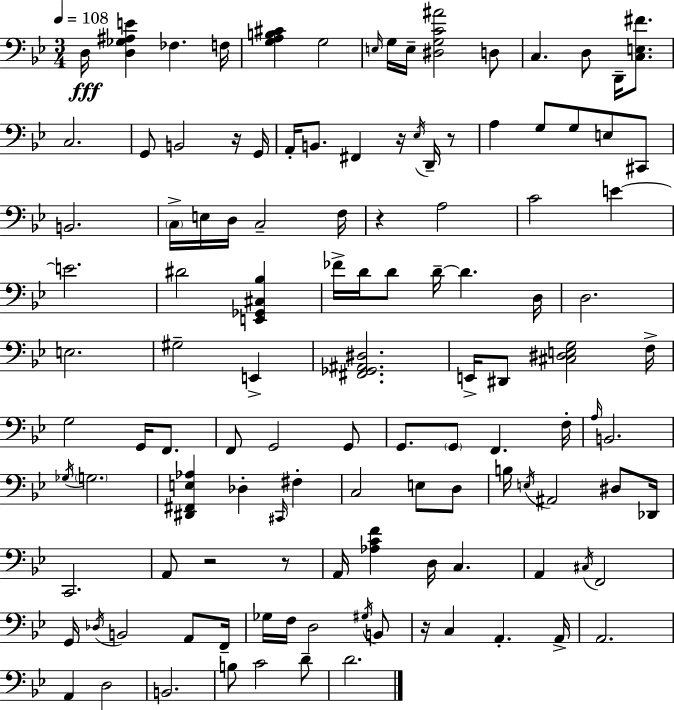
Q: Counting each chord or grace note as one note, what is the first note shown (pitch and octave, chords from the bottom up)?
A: D3